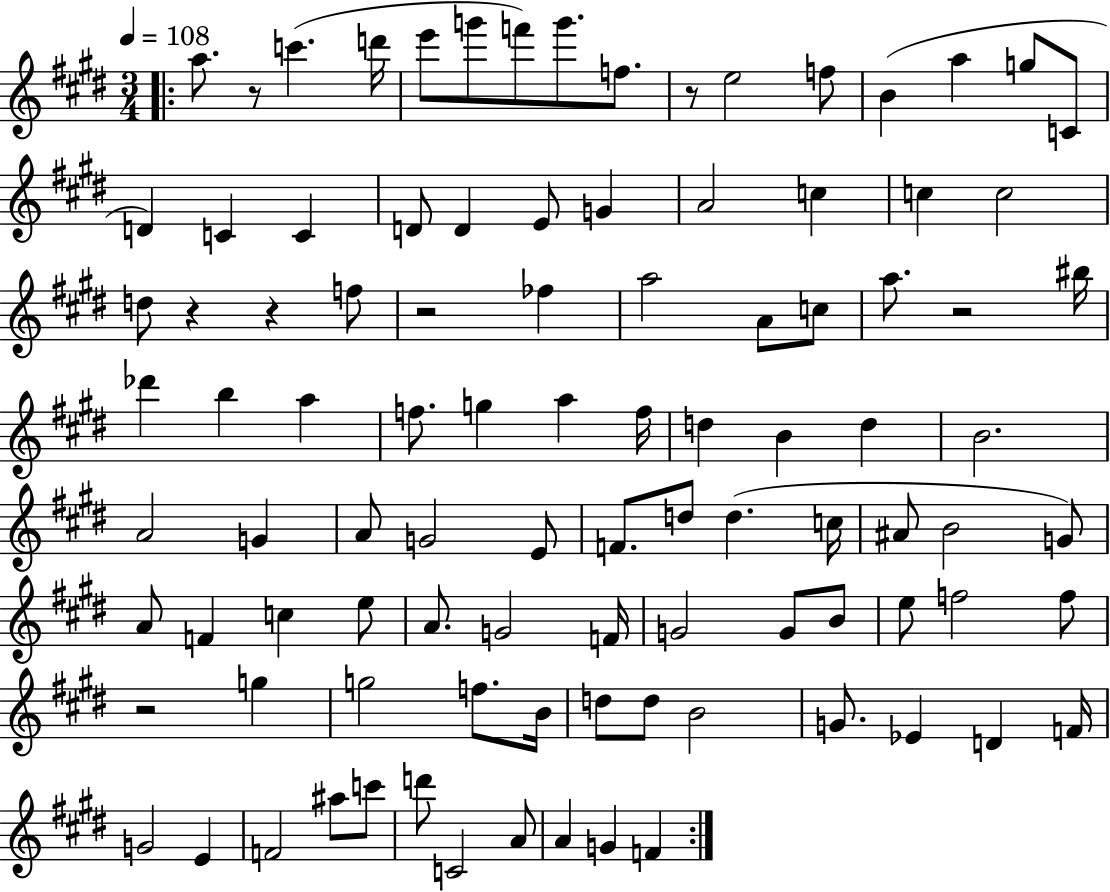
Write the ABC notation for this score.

X:1
T:
M:3/4
L:1/8
Q:1/4=108
K:E
|: a3/2 z (=c'3 =d'/2 | e' =g' =f') =g'3/2 =f3/2 | z e4 =f | (B2 a2 =g =C |
=D2) =C2 =C2 | =D =D2 E =G2 | A4 =c2 | =c2 =c4 |
=d z2 z2 =f | z4 _f2 | a4 A =c | a3/2 z4 ^b/2 |
_d'2 b2 a2 | =f3/2 =g2 a2 =f/2 | =d2 B2 =d2 | B6 |
A4 =G2 | A =G4 E | =F3/2 =d (=d3 =c/2 | ^A B4 =G) |
A =F2 =c2 e | A3/2 =G4 =F/2 | =G4 =G B | e =f4 =f |
z4 =g2 | =g4 =f3/2 B/2 | =d =d B4 | =G3/2 _E2 =D2 =F/2 |
=G4 E2 | =F4 ^a =c' | =d' =C4 A | A2 =G2 =F2 :|